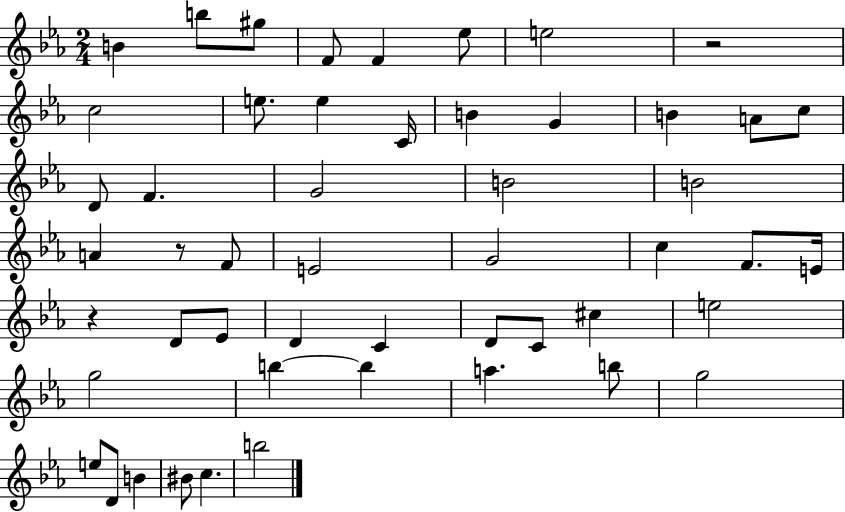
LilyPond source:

{
  \clef treble
  \numericTimeSignature
  \time 2/4
  \key ees \major
  b'4 b''8 gis''8 | f'8 f'4 ees''8 | e''2 | r2 | \break c''2 | e''8. e''4 c'16 | b'4 g'4 | b'4 a'8 c''8 | \break d'8 f'4. | g'2 | b'2 | b'2 | \break a'4 r8 f'8 | e'2 | g'2 | c''4 f'8. e'16 | \break r4 d'8 ees'8 | d'4 c'4 | d'8 c'8 cis''4 | e''2 | \break g''2 | b''4~ b''4 | a''4. b''8 | g''2 | \break e''8 d'8 b'4 | bis'8 c''4. | b''2 | \bar "|."
}